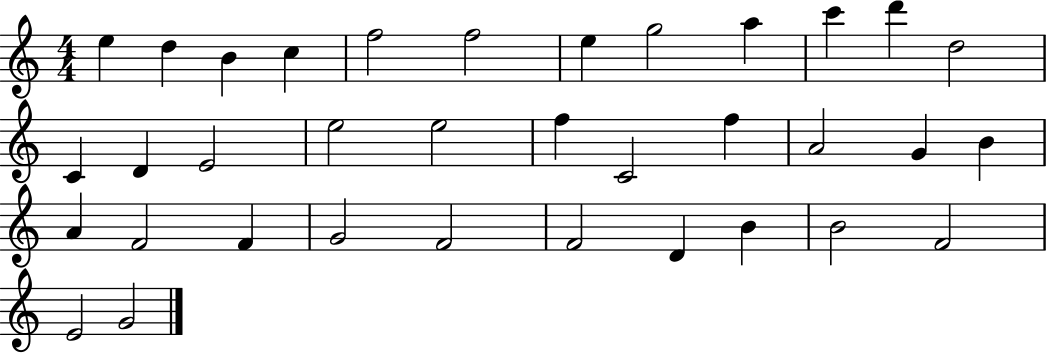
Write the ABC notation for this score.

X:1
T:
M:4/4
L:1/8
K:C
e2 d2 B2 c2 | f4 f4 | e2 g4 a2 | c'2 d'2 d4 |
C2 D2 E4 | e4 e4 | f2 C4 f2 | A4 G2 B2 |
A2 F4 F2 | G4 F4 | F4 D2 B2 | B4 F4 |
E4 G4 |]